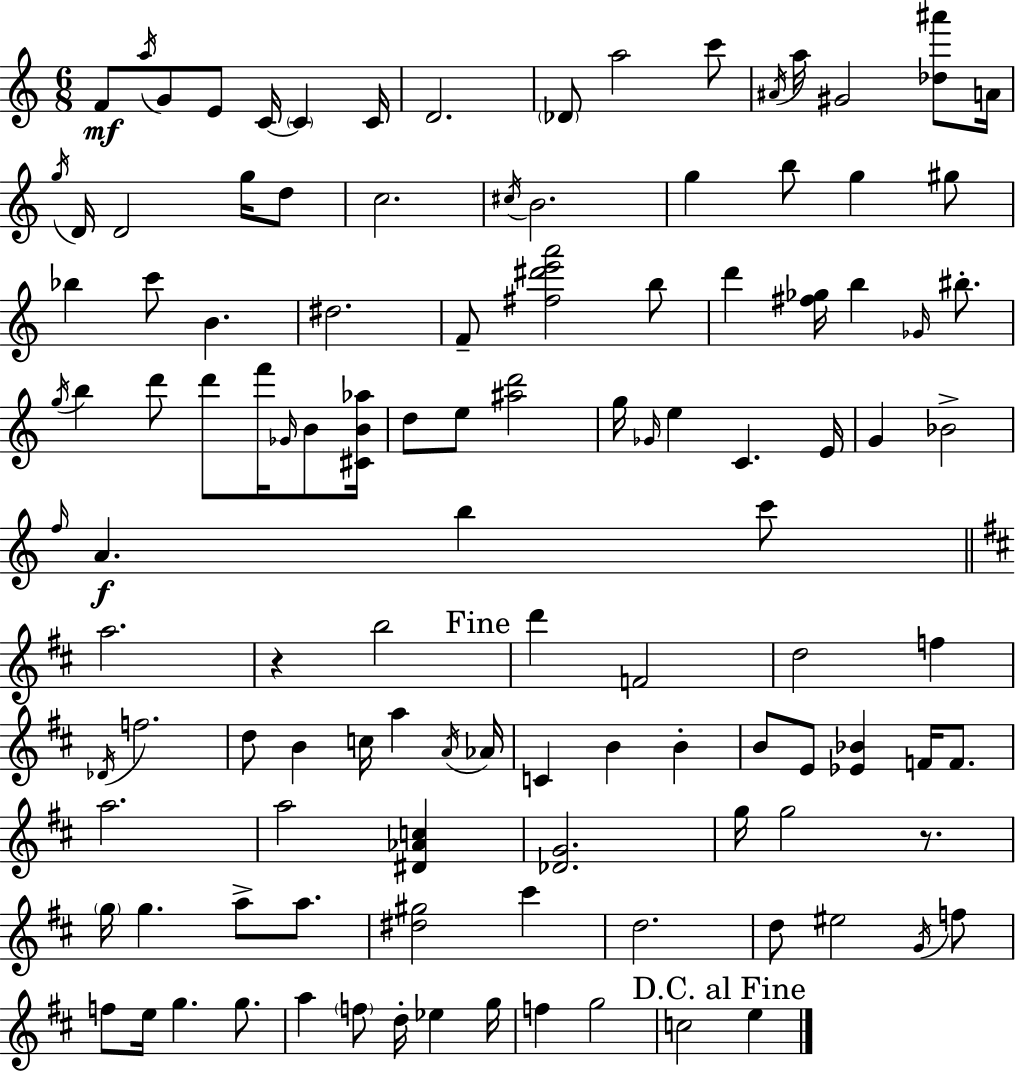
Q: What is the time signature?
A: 6/8